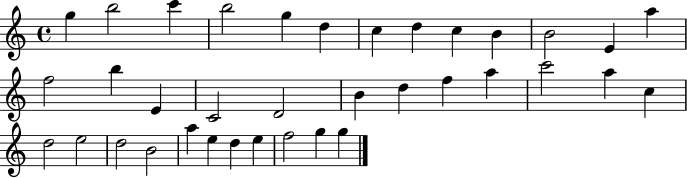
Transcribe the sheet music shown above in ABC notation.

X:1
T:
M:C
L:1/8
K:C
g2 b4 c'2 | b4 g2 d2 | c2 d2 c2 B2 | B4 E2 a2 |
f4 b2 E2 | C4 D4 | B2 d2 f2 a2 | c'4 a2 c2 |
d4 e4 | d4 B4 | a2 e2 d2 e2 | f4 g2 g2 |]